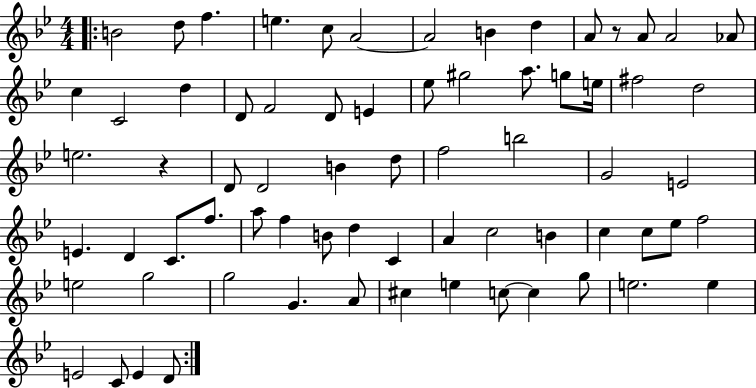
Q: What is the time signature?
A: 4/4